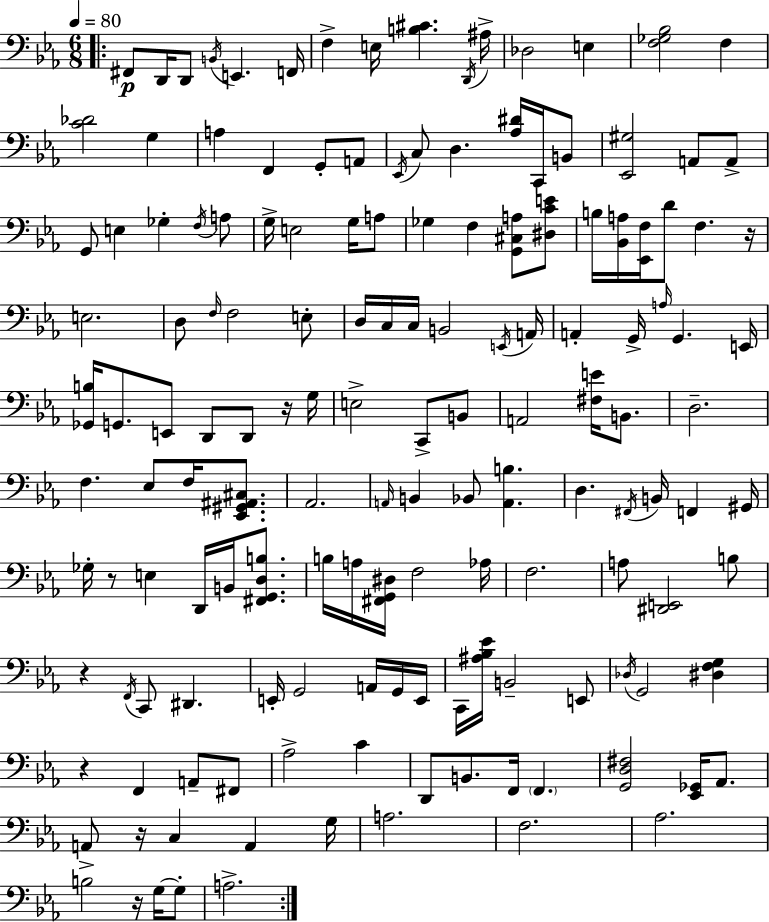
X:1
T:
M:6/8
L:1/8
Q:1/4=80
K:Eb clef=bass
|: !p!^F,, D,,/2 D,, {/=B,,/2} =E,,3 =F,,/2 | !accent!F,2 =E,/2 [=B,^C]3 {/D,,/2} !accent!^A,/2 | _D,4 =E,2 | [F,_G,B,]4 F,2 |
[C_D]4 G,2 | =A,2 F,,2 .G,, =A,, | {/E,,/2} C, D,3 [A,^D]/2 C,,/2 =B,, | [E,,^G,]4 =A,, !accent!=A,, |
G,, =E,2 ._G,2 {/F,/2} =A, | !accent!G,/2 =E,4 G,/2 =A, | _G,2 F,2 [=G,,^C,=A,] [^D,=C=E] | =B,/2 [_B,,=A,]/2 [E,,F,]/2 D F,3 z/2 |
=E,6 | D, {F,/2} F,4 .=E, | D,/2 C,/2 C,/2 =B,,4 {/=E,,/2} =A,,/2 | .=A,,2 !accent!G,,/2 {=A,/2} G,,3 =E,,/2 |
[_G,,=B,]/2 =G,,3/2 =E,, D,, D,, z/2 =G,/2 | !accent!=E,4 !accent!C,, =B,, | =A,,4 [^F,=E]/2 =B,,3/2 | !tenuto!D,6 |
F,3 E, F,/2 [E,,^G,,^A,,^C,]3/2 | A,,6 | {=A,,/2} =B,,2 _B,, [=A,,=B,]3 | D,3 {/^F,,/2} =B,,/2 =F,,2 ^G,,/2 |
._G,/2 z =E,2 D,,/2 =B,,/2 [^F,,=G,,D,=B,]3/2 | =B,/2 =A,/2 [^F,,G,,^D,]/2 =F,4 _A,/2 | F,6 | =A, [^D,,=E,,]4 =B, |
z2 {/F,,/2} C,, ^D,,3 | .=E,,/2 G,,4 =A,,/2 G,,/2 =E,,/2 | C,,/2 [^A,B,E]/2 !tenuto!=B,,4 =E,, | {/_D,/2} G,,4 [^D,F,G,]2 |
z2 F,,2 !tenuto!=A,, ^F,, | !accent!A,4 C2 | D,, =B,,3/2 F,,/2 F,,3 | [G,,D,^F,]4 [E,,_G,,]/2 A,,3/2 |
!accent!=A,, z/2 C,2 =A,,2 G,/2 | =A,6 | F,6 | A,6 |
=B,4 z/2 G,/2- .G, | !accent!=A,6 :|